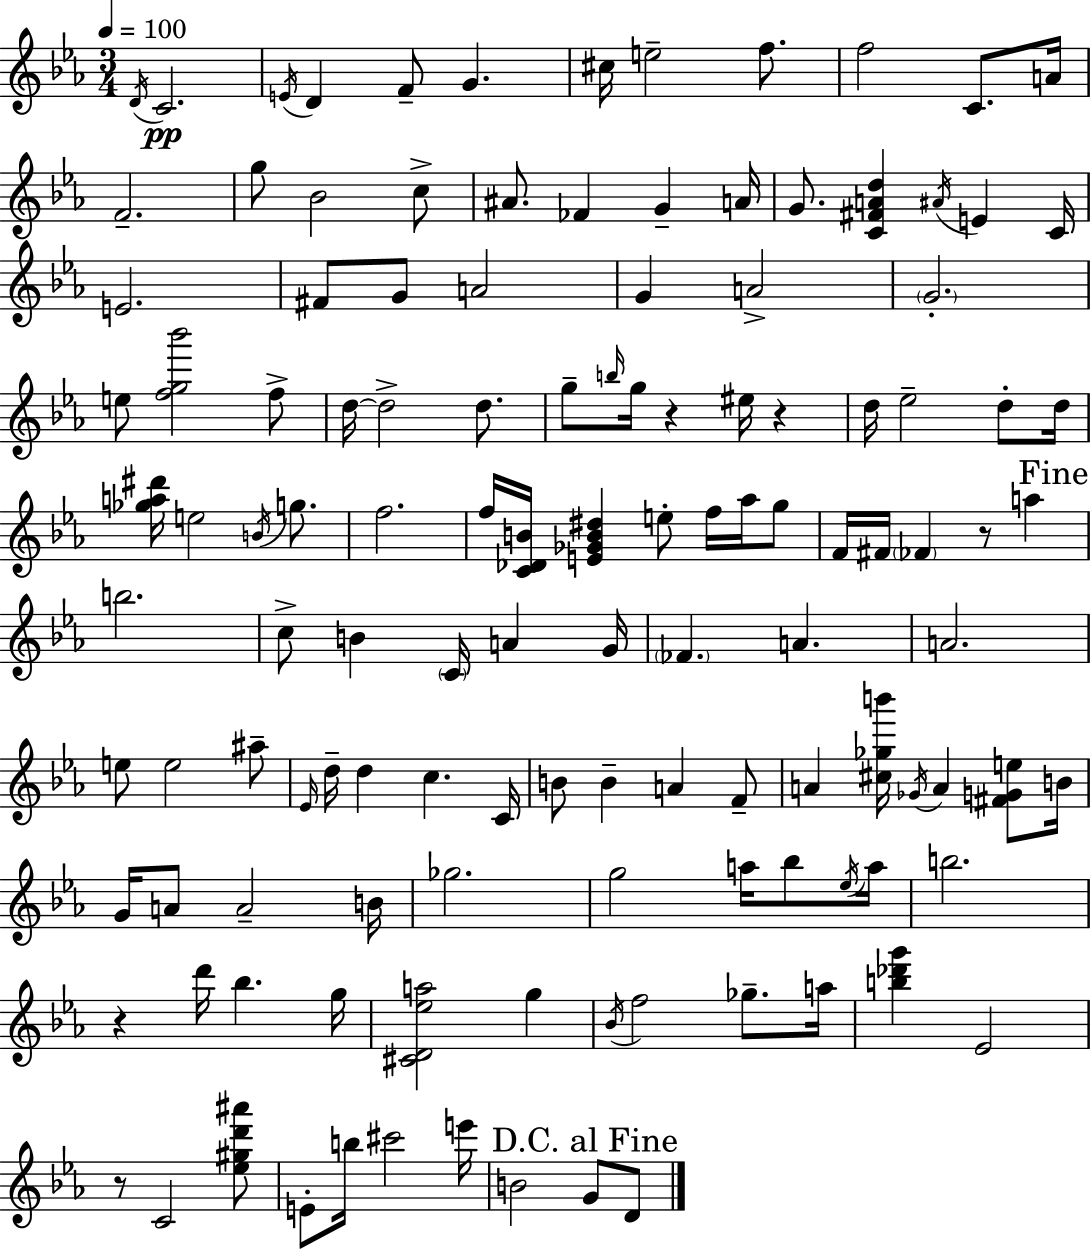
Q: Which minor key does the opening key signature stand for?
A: C minor